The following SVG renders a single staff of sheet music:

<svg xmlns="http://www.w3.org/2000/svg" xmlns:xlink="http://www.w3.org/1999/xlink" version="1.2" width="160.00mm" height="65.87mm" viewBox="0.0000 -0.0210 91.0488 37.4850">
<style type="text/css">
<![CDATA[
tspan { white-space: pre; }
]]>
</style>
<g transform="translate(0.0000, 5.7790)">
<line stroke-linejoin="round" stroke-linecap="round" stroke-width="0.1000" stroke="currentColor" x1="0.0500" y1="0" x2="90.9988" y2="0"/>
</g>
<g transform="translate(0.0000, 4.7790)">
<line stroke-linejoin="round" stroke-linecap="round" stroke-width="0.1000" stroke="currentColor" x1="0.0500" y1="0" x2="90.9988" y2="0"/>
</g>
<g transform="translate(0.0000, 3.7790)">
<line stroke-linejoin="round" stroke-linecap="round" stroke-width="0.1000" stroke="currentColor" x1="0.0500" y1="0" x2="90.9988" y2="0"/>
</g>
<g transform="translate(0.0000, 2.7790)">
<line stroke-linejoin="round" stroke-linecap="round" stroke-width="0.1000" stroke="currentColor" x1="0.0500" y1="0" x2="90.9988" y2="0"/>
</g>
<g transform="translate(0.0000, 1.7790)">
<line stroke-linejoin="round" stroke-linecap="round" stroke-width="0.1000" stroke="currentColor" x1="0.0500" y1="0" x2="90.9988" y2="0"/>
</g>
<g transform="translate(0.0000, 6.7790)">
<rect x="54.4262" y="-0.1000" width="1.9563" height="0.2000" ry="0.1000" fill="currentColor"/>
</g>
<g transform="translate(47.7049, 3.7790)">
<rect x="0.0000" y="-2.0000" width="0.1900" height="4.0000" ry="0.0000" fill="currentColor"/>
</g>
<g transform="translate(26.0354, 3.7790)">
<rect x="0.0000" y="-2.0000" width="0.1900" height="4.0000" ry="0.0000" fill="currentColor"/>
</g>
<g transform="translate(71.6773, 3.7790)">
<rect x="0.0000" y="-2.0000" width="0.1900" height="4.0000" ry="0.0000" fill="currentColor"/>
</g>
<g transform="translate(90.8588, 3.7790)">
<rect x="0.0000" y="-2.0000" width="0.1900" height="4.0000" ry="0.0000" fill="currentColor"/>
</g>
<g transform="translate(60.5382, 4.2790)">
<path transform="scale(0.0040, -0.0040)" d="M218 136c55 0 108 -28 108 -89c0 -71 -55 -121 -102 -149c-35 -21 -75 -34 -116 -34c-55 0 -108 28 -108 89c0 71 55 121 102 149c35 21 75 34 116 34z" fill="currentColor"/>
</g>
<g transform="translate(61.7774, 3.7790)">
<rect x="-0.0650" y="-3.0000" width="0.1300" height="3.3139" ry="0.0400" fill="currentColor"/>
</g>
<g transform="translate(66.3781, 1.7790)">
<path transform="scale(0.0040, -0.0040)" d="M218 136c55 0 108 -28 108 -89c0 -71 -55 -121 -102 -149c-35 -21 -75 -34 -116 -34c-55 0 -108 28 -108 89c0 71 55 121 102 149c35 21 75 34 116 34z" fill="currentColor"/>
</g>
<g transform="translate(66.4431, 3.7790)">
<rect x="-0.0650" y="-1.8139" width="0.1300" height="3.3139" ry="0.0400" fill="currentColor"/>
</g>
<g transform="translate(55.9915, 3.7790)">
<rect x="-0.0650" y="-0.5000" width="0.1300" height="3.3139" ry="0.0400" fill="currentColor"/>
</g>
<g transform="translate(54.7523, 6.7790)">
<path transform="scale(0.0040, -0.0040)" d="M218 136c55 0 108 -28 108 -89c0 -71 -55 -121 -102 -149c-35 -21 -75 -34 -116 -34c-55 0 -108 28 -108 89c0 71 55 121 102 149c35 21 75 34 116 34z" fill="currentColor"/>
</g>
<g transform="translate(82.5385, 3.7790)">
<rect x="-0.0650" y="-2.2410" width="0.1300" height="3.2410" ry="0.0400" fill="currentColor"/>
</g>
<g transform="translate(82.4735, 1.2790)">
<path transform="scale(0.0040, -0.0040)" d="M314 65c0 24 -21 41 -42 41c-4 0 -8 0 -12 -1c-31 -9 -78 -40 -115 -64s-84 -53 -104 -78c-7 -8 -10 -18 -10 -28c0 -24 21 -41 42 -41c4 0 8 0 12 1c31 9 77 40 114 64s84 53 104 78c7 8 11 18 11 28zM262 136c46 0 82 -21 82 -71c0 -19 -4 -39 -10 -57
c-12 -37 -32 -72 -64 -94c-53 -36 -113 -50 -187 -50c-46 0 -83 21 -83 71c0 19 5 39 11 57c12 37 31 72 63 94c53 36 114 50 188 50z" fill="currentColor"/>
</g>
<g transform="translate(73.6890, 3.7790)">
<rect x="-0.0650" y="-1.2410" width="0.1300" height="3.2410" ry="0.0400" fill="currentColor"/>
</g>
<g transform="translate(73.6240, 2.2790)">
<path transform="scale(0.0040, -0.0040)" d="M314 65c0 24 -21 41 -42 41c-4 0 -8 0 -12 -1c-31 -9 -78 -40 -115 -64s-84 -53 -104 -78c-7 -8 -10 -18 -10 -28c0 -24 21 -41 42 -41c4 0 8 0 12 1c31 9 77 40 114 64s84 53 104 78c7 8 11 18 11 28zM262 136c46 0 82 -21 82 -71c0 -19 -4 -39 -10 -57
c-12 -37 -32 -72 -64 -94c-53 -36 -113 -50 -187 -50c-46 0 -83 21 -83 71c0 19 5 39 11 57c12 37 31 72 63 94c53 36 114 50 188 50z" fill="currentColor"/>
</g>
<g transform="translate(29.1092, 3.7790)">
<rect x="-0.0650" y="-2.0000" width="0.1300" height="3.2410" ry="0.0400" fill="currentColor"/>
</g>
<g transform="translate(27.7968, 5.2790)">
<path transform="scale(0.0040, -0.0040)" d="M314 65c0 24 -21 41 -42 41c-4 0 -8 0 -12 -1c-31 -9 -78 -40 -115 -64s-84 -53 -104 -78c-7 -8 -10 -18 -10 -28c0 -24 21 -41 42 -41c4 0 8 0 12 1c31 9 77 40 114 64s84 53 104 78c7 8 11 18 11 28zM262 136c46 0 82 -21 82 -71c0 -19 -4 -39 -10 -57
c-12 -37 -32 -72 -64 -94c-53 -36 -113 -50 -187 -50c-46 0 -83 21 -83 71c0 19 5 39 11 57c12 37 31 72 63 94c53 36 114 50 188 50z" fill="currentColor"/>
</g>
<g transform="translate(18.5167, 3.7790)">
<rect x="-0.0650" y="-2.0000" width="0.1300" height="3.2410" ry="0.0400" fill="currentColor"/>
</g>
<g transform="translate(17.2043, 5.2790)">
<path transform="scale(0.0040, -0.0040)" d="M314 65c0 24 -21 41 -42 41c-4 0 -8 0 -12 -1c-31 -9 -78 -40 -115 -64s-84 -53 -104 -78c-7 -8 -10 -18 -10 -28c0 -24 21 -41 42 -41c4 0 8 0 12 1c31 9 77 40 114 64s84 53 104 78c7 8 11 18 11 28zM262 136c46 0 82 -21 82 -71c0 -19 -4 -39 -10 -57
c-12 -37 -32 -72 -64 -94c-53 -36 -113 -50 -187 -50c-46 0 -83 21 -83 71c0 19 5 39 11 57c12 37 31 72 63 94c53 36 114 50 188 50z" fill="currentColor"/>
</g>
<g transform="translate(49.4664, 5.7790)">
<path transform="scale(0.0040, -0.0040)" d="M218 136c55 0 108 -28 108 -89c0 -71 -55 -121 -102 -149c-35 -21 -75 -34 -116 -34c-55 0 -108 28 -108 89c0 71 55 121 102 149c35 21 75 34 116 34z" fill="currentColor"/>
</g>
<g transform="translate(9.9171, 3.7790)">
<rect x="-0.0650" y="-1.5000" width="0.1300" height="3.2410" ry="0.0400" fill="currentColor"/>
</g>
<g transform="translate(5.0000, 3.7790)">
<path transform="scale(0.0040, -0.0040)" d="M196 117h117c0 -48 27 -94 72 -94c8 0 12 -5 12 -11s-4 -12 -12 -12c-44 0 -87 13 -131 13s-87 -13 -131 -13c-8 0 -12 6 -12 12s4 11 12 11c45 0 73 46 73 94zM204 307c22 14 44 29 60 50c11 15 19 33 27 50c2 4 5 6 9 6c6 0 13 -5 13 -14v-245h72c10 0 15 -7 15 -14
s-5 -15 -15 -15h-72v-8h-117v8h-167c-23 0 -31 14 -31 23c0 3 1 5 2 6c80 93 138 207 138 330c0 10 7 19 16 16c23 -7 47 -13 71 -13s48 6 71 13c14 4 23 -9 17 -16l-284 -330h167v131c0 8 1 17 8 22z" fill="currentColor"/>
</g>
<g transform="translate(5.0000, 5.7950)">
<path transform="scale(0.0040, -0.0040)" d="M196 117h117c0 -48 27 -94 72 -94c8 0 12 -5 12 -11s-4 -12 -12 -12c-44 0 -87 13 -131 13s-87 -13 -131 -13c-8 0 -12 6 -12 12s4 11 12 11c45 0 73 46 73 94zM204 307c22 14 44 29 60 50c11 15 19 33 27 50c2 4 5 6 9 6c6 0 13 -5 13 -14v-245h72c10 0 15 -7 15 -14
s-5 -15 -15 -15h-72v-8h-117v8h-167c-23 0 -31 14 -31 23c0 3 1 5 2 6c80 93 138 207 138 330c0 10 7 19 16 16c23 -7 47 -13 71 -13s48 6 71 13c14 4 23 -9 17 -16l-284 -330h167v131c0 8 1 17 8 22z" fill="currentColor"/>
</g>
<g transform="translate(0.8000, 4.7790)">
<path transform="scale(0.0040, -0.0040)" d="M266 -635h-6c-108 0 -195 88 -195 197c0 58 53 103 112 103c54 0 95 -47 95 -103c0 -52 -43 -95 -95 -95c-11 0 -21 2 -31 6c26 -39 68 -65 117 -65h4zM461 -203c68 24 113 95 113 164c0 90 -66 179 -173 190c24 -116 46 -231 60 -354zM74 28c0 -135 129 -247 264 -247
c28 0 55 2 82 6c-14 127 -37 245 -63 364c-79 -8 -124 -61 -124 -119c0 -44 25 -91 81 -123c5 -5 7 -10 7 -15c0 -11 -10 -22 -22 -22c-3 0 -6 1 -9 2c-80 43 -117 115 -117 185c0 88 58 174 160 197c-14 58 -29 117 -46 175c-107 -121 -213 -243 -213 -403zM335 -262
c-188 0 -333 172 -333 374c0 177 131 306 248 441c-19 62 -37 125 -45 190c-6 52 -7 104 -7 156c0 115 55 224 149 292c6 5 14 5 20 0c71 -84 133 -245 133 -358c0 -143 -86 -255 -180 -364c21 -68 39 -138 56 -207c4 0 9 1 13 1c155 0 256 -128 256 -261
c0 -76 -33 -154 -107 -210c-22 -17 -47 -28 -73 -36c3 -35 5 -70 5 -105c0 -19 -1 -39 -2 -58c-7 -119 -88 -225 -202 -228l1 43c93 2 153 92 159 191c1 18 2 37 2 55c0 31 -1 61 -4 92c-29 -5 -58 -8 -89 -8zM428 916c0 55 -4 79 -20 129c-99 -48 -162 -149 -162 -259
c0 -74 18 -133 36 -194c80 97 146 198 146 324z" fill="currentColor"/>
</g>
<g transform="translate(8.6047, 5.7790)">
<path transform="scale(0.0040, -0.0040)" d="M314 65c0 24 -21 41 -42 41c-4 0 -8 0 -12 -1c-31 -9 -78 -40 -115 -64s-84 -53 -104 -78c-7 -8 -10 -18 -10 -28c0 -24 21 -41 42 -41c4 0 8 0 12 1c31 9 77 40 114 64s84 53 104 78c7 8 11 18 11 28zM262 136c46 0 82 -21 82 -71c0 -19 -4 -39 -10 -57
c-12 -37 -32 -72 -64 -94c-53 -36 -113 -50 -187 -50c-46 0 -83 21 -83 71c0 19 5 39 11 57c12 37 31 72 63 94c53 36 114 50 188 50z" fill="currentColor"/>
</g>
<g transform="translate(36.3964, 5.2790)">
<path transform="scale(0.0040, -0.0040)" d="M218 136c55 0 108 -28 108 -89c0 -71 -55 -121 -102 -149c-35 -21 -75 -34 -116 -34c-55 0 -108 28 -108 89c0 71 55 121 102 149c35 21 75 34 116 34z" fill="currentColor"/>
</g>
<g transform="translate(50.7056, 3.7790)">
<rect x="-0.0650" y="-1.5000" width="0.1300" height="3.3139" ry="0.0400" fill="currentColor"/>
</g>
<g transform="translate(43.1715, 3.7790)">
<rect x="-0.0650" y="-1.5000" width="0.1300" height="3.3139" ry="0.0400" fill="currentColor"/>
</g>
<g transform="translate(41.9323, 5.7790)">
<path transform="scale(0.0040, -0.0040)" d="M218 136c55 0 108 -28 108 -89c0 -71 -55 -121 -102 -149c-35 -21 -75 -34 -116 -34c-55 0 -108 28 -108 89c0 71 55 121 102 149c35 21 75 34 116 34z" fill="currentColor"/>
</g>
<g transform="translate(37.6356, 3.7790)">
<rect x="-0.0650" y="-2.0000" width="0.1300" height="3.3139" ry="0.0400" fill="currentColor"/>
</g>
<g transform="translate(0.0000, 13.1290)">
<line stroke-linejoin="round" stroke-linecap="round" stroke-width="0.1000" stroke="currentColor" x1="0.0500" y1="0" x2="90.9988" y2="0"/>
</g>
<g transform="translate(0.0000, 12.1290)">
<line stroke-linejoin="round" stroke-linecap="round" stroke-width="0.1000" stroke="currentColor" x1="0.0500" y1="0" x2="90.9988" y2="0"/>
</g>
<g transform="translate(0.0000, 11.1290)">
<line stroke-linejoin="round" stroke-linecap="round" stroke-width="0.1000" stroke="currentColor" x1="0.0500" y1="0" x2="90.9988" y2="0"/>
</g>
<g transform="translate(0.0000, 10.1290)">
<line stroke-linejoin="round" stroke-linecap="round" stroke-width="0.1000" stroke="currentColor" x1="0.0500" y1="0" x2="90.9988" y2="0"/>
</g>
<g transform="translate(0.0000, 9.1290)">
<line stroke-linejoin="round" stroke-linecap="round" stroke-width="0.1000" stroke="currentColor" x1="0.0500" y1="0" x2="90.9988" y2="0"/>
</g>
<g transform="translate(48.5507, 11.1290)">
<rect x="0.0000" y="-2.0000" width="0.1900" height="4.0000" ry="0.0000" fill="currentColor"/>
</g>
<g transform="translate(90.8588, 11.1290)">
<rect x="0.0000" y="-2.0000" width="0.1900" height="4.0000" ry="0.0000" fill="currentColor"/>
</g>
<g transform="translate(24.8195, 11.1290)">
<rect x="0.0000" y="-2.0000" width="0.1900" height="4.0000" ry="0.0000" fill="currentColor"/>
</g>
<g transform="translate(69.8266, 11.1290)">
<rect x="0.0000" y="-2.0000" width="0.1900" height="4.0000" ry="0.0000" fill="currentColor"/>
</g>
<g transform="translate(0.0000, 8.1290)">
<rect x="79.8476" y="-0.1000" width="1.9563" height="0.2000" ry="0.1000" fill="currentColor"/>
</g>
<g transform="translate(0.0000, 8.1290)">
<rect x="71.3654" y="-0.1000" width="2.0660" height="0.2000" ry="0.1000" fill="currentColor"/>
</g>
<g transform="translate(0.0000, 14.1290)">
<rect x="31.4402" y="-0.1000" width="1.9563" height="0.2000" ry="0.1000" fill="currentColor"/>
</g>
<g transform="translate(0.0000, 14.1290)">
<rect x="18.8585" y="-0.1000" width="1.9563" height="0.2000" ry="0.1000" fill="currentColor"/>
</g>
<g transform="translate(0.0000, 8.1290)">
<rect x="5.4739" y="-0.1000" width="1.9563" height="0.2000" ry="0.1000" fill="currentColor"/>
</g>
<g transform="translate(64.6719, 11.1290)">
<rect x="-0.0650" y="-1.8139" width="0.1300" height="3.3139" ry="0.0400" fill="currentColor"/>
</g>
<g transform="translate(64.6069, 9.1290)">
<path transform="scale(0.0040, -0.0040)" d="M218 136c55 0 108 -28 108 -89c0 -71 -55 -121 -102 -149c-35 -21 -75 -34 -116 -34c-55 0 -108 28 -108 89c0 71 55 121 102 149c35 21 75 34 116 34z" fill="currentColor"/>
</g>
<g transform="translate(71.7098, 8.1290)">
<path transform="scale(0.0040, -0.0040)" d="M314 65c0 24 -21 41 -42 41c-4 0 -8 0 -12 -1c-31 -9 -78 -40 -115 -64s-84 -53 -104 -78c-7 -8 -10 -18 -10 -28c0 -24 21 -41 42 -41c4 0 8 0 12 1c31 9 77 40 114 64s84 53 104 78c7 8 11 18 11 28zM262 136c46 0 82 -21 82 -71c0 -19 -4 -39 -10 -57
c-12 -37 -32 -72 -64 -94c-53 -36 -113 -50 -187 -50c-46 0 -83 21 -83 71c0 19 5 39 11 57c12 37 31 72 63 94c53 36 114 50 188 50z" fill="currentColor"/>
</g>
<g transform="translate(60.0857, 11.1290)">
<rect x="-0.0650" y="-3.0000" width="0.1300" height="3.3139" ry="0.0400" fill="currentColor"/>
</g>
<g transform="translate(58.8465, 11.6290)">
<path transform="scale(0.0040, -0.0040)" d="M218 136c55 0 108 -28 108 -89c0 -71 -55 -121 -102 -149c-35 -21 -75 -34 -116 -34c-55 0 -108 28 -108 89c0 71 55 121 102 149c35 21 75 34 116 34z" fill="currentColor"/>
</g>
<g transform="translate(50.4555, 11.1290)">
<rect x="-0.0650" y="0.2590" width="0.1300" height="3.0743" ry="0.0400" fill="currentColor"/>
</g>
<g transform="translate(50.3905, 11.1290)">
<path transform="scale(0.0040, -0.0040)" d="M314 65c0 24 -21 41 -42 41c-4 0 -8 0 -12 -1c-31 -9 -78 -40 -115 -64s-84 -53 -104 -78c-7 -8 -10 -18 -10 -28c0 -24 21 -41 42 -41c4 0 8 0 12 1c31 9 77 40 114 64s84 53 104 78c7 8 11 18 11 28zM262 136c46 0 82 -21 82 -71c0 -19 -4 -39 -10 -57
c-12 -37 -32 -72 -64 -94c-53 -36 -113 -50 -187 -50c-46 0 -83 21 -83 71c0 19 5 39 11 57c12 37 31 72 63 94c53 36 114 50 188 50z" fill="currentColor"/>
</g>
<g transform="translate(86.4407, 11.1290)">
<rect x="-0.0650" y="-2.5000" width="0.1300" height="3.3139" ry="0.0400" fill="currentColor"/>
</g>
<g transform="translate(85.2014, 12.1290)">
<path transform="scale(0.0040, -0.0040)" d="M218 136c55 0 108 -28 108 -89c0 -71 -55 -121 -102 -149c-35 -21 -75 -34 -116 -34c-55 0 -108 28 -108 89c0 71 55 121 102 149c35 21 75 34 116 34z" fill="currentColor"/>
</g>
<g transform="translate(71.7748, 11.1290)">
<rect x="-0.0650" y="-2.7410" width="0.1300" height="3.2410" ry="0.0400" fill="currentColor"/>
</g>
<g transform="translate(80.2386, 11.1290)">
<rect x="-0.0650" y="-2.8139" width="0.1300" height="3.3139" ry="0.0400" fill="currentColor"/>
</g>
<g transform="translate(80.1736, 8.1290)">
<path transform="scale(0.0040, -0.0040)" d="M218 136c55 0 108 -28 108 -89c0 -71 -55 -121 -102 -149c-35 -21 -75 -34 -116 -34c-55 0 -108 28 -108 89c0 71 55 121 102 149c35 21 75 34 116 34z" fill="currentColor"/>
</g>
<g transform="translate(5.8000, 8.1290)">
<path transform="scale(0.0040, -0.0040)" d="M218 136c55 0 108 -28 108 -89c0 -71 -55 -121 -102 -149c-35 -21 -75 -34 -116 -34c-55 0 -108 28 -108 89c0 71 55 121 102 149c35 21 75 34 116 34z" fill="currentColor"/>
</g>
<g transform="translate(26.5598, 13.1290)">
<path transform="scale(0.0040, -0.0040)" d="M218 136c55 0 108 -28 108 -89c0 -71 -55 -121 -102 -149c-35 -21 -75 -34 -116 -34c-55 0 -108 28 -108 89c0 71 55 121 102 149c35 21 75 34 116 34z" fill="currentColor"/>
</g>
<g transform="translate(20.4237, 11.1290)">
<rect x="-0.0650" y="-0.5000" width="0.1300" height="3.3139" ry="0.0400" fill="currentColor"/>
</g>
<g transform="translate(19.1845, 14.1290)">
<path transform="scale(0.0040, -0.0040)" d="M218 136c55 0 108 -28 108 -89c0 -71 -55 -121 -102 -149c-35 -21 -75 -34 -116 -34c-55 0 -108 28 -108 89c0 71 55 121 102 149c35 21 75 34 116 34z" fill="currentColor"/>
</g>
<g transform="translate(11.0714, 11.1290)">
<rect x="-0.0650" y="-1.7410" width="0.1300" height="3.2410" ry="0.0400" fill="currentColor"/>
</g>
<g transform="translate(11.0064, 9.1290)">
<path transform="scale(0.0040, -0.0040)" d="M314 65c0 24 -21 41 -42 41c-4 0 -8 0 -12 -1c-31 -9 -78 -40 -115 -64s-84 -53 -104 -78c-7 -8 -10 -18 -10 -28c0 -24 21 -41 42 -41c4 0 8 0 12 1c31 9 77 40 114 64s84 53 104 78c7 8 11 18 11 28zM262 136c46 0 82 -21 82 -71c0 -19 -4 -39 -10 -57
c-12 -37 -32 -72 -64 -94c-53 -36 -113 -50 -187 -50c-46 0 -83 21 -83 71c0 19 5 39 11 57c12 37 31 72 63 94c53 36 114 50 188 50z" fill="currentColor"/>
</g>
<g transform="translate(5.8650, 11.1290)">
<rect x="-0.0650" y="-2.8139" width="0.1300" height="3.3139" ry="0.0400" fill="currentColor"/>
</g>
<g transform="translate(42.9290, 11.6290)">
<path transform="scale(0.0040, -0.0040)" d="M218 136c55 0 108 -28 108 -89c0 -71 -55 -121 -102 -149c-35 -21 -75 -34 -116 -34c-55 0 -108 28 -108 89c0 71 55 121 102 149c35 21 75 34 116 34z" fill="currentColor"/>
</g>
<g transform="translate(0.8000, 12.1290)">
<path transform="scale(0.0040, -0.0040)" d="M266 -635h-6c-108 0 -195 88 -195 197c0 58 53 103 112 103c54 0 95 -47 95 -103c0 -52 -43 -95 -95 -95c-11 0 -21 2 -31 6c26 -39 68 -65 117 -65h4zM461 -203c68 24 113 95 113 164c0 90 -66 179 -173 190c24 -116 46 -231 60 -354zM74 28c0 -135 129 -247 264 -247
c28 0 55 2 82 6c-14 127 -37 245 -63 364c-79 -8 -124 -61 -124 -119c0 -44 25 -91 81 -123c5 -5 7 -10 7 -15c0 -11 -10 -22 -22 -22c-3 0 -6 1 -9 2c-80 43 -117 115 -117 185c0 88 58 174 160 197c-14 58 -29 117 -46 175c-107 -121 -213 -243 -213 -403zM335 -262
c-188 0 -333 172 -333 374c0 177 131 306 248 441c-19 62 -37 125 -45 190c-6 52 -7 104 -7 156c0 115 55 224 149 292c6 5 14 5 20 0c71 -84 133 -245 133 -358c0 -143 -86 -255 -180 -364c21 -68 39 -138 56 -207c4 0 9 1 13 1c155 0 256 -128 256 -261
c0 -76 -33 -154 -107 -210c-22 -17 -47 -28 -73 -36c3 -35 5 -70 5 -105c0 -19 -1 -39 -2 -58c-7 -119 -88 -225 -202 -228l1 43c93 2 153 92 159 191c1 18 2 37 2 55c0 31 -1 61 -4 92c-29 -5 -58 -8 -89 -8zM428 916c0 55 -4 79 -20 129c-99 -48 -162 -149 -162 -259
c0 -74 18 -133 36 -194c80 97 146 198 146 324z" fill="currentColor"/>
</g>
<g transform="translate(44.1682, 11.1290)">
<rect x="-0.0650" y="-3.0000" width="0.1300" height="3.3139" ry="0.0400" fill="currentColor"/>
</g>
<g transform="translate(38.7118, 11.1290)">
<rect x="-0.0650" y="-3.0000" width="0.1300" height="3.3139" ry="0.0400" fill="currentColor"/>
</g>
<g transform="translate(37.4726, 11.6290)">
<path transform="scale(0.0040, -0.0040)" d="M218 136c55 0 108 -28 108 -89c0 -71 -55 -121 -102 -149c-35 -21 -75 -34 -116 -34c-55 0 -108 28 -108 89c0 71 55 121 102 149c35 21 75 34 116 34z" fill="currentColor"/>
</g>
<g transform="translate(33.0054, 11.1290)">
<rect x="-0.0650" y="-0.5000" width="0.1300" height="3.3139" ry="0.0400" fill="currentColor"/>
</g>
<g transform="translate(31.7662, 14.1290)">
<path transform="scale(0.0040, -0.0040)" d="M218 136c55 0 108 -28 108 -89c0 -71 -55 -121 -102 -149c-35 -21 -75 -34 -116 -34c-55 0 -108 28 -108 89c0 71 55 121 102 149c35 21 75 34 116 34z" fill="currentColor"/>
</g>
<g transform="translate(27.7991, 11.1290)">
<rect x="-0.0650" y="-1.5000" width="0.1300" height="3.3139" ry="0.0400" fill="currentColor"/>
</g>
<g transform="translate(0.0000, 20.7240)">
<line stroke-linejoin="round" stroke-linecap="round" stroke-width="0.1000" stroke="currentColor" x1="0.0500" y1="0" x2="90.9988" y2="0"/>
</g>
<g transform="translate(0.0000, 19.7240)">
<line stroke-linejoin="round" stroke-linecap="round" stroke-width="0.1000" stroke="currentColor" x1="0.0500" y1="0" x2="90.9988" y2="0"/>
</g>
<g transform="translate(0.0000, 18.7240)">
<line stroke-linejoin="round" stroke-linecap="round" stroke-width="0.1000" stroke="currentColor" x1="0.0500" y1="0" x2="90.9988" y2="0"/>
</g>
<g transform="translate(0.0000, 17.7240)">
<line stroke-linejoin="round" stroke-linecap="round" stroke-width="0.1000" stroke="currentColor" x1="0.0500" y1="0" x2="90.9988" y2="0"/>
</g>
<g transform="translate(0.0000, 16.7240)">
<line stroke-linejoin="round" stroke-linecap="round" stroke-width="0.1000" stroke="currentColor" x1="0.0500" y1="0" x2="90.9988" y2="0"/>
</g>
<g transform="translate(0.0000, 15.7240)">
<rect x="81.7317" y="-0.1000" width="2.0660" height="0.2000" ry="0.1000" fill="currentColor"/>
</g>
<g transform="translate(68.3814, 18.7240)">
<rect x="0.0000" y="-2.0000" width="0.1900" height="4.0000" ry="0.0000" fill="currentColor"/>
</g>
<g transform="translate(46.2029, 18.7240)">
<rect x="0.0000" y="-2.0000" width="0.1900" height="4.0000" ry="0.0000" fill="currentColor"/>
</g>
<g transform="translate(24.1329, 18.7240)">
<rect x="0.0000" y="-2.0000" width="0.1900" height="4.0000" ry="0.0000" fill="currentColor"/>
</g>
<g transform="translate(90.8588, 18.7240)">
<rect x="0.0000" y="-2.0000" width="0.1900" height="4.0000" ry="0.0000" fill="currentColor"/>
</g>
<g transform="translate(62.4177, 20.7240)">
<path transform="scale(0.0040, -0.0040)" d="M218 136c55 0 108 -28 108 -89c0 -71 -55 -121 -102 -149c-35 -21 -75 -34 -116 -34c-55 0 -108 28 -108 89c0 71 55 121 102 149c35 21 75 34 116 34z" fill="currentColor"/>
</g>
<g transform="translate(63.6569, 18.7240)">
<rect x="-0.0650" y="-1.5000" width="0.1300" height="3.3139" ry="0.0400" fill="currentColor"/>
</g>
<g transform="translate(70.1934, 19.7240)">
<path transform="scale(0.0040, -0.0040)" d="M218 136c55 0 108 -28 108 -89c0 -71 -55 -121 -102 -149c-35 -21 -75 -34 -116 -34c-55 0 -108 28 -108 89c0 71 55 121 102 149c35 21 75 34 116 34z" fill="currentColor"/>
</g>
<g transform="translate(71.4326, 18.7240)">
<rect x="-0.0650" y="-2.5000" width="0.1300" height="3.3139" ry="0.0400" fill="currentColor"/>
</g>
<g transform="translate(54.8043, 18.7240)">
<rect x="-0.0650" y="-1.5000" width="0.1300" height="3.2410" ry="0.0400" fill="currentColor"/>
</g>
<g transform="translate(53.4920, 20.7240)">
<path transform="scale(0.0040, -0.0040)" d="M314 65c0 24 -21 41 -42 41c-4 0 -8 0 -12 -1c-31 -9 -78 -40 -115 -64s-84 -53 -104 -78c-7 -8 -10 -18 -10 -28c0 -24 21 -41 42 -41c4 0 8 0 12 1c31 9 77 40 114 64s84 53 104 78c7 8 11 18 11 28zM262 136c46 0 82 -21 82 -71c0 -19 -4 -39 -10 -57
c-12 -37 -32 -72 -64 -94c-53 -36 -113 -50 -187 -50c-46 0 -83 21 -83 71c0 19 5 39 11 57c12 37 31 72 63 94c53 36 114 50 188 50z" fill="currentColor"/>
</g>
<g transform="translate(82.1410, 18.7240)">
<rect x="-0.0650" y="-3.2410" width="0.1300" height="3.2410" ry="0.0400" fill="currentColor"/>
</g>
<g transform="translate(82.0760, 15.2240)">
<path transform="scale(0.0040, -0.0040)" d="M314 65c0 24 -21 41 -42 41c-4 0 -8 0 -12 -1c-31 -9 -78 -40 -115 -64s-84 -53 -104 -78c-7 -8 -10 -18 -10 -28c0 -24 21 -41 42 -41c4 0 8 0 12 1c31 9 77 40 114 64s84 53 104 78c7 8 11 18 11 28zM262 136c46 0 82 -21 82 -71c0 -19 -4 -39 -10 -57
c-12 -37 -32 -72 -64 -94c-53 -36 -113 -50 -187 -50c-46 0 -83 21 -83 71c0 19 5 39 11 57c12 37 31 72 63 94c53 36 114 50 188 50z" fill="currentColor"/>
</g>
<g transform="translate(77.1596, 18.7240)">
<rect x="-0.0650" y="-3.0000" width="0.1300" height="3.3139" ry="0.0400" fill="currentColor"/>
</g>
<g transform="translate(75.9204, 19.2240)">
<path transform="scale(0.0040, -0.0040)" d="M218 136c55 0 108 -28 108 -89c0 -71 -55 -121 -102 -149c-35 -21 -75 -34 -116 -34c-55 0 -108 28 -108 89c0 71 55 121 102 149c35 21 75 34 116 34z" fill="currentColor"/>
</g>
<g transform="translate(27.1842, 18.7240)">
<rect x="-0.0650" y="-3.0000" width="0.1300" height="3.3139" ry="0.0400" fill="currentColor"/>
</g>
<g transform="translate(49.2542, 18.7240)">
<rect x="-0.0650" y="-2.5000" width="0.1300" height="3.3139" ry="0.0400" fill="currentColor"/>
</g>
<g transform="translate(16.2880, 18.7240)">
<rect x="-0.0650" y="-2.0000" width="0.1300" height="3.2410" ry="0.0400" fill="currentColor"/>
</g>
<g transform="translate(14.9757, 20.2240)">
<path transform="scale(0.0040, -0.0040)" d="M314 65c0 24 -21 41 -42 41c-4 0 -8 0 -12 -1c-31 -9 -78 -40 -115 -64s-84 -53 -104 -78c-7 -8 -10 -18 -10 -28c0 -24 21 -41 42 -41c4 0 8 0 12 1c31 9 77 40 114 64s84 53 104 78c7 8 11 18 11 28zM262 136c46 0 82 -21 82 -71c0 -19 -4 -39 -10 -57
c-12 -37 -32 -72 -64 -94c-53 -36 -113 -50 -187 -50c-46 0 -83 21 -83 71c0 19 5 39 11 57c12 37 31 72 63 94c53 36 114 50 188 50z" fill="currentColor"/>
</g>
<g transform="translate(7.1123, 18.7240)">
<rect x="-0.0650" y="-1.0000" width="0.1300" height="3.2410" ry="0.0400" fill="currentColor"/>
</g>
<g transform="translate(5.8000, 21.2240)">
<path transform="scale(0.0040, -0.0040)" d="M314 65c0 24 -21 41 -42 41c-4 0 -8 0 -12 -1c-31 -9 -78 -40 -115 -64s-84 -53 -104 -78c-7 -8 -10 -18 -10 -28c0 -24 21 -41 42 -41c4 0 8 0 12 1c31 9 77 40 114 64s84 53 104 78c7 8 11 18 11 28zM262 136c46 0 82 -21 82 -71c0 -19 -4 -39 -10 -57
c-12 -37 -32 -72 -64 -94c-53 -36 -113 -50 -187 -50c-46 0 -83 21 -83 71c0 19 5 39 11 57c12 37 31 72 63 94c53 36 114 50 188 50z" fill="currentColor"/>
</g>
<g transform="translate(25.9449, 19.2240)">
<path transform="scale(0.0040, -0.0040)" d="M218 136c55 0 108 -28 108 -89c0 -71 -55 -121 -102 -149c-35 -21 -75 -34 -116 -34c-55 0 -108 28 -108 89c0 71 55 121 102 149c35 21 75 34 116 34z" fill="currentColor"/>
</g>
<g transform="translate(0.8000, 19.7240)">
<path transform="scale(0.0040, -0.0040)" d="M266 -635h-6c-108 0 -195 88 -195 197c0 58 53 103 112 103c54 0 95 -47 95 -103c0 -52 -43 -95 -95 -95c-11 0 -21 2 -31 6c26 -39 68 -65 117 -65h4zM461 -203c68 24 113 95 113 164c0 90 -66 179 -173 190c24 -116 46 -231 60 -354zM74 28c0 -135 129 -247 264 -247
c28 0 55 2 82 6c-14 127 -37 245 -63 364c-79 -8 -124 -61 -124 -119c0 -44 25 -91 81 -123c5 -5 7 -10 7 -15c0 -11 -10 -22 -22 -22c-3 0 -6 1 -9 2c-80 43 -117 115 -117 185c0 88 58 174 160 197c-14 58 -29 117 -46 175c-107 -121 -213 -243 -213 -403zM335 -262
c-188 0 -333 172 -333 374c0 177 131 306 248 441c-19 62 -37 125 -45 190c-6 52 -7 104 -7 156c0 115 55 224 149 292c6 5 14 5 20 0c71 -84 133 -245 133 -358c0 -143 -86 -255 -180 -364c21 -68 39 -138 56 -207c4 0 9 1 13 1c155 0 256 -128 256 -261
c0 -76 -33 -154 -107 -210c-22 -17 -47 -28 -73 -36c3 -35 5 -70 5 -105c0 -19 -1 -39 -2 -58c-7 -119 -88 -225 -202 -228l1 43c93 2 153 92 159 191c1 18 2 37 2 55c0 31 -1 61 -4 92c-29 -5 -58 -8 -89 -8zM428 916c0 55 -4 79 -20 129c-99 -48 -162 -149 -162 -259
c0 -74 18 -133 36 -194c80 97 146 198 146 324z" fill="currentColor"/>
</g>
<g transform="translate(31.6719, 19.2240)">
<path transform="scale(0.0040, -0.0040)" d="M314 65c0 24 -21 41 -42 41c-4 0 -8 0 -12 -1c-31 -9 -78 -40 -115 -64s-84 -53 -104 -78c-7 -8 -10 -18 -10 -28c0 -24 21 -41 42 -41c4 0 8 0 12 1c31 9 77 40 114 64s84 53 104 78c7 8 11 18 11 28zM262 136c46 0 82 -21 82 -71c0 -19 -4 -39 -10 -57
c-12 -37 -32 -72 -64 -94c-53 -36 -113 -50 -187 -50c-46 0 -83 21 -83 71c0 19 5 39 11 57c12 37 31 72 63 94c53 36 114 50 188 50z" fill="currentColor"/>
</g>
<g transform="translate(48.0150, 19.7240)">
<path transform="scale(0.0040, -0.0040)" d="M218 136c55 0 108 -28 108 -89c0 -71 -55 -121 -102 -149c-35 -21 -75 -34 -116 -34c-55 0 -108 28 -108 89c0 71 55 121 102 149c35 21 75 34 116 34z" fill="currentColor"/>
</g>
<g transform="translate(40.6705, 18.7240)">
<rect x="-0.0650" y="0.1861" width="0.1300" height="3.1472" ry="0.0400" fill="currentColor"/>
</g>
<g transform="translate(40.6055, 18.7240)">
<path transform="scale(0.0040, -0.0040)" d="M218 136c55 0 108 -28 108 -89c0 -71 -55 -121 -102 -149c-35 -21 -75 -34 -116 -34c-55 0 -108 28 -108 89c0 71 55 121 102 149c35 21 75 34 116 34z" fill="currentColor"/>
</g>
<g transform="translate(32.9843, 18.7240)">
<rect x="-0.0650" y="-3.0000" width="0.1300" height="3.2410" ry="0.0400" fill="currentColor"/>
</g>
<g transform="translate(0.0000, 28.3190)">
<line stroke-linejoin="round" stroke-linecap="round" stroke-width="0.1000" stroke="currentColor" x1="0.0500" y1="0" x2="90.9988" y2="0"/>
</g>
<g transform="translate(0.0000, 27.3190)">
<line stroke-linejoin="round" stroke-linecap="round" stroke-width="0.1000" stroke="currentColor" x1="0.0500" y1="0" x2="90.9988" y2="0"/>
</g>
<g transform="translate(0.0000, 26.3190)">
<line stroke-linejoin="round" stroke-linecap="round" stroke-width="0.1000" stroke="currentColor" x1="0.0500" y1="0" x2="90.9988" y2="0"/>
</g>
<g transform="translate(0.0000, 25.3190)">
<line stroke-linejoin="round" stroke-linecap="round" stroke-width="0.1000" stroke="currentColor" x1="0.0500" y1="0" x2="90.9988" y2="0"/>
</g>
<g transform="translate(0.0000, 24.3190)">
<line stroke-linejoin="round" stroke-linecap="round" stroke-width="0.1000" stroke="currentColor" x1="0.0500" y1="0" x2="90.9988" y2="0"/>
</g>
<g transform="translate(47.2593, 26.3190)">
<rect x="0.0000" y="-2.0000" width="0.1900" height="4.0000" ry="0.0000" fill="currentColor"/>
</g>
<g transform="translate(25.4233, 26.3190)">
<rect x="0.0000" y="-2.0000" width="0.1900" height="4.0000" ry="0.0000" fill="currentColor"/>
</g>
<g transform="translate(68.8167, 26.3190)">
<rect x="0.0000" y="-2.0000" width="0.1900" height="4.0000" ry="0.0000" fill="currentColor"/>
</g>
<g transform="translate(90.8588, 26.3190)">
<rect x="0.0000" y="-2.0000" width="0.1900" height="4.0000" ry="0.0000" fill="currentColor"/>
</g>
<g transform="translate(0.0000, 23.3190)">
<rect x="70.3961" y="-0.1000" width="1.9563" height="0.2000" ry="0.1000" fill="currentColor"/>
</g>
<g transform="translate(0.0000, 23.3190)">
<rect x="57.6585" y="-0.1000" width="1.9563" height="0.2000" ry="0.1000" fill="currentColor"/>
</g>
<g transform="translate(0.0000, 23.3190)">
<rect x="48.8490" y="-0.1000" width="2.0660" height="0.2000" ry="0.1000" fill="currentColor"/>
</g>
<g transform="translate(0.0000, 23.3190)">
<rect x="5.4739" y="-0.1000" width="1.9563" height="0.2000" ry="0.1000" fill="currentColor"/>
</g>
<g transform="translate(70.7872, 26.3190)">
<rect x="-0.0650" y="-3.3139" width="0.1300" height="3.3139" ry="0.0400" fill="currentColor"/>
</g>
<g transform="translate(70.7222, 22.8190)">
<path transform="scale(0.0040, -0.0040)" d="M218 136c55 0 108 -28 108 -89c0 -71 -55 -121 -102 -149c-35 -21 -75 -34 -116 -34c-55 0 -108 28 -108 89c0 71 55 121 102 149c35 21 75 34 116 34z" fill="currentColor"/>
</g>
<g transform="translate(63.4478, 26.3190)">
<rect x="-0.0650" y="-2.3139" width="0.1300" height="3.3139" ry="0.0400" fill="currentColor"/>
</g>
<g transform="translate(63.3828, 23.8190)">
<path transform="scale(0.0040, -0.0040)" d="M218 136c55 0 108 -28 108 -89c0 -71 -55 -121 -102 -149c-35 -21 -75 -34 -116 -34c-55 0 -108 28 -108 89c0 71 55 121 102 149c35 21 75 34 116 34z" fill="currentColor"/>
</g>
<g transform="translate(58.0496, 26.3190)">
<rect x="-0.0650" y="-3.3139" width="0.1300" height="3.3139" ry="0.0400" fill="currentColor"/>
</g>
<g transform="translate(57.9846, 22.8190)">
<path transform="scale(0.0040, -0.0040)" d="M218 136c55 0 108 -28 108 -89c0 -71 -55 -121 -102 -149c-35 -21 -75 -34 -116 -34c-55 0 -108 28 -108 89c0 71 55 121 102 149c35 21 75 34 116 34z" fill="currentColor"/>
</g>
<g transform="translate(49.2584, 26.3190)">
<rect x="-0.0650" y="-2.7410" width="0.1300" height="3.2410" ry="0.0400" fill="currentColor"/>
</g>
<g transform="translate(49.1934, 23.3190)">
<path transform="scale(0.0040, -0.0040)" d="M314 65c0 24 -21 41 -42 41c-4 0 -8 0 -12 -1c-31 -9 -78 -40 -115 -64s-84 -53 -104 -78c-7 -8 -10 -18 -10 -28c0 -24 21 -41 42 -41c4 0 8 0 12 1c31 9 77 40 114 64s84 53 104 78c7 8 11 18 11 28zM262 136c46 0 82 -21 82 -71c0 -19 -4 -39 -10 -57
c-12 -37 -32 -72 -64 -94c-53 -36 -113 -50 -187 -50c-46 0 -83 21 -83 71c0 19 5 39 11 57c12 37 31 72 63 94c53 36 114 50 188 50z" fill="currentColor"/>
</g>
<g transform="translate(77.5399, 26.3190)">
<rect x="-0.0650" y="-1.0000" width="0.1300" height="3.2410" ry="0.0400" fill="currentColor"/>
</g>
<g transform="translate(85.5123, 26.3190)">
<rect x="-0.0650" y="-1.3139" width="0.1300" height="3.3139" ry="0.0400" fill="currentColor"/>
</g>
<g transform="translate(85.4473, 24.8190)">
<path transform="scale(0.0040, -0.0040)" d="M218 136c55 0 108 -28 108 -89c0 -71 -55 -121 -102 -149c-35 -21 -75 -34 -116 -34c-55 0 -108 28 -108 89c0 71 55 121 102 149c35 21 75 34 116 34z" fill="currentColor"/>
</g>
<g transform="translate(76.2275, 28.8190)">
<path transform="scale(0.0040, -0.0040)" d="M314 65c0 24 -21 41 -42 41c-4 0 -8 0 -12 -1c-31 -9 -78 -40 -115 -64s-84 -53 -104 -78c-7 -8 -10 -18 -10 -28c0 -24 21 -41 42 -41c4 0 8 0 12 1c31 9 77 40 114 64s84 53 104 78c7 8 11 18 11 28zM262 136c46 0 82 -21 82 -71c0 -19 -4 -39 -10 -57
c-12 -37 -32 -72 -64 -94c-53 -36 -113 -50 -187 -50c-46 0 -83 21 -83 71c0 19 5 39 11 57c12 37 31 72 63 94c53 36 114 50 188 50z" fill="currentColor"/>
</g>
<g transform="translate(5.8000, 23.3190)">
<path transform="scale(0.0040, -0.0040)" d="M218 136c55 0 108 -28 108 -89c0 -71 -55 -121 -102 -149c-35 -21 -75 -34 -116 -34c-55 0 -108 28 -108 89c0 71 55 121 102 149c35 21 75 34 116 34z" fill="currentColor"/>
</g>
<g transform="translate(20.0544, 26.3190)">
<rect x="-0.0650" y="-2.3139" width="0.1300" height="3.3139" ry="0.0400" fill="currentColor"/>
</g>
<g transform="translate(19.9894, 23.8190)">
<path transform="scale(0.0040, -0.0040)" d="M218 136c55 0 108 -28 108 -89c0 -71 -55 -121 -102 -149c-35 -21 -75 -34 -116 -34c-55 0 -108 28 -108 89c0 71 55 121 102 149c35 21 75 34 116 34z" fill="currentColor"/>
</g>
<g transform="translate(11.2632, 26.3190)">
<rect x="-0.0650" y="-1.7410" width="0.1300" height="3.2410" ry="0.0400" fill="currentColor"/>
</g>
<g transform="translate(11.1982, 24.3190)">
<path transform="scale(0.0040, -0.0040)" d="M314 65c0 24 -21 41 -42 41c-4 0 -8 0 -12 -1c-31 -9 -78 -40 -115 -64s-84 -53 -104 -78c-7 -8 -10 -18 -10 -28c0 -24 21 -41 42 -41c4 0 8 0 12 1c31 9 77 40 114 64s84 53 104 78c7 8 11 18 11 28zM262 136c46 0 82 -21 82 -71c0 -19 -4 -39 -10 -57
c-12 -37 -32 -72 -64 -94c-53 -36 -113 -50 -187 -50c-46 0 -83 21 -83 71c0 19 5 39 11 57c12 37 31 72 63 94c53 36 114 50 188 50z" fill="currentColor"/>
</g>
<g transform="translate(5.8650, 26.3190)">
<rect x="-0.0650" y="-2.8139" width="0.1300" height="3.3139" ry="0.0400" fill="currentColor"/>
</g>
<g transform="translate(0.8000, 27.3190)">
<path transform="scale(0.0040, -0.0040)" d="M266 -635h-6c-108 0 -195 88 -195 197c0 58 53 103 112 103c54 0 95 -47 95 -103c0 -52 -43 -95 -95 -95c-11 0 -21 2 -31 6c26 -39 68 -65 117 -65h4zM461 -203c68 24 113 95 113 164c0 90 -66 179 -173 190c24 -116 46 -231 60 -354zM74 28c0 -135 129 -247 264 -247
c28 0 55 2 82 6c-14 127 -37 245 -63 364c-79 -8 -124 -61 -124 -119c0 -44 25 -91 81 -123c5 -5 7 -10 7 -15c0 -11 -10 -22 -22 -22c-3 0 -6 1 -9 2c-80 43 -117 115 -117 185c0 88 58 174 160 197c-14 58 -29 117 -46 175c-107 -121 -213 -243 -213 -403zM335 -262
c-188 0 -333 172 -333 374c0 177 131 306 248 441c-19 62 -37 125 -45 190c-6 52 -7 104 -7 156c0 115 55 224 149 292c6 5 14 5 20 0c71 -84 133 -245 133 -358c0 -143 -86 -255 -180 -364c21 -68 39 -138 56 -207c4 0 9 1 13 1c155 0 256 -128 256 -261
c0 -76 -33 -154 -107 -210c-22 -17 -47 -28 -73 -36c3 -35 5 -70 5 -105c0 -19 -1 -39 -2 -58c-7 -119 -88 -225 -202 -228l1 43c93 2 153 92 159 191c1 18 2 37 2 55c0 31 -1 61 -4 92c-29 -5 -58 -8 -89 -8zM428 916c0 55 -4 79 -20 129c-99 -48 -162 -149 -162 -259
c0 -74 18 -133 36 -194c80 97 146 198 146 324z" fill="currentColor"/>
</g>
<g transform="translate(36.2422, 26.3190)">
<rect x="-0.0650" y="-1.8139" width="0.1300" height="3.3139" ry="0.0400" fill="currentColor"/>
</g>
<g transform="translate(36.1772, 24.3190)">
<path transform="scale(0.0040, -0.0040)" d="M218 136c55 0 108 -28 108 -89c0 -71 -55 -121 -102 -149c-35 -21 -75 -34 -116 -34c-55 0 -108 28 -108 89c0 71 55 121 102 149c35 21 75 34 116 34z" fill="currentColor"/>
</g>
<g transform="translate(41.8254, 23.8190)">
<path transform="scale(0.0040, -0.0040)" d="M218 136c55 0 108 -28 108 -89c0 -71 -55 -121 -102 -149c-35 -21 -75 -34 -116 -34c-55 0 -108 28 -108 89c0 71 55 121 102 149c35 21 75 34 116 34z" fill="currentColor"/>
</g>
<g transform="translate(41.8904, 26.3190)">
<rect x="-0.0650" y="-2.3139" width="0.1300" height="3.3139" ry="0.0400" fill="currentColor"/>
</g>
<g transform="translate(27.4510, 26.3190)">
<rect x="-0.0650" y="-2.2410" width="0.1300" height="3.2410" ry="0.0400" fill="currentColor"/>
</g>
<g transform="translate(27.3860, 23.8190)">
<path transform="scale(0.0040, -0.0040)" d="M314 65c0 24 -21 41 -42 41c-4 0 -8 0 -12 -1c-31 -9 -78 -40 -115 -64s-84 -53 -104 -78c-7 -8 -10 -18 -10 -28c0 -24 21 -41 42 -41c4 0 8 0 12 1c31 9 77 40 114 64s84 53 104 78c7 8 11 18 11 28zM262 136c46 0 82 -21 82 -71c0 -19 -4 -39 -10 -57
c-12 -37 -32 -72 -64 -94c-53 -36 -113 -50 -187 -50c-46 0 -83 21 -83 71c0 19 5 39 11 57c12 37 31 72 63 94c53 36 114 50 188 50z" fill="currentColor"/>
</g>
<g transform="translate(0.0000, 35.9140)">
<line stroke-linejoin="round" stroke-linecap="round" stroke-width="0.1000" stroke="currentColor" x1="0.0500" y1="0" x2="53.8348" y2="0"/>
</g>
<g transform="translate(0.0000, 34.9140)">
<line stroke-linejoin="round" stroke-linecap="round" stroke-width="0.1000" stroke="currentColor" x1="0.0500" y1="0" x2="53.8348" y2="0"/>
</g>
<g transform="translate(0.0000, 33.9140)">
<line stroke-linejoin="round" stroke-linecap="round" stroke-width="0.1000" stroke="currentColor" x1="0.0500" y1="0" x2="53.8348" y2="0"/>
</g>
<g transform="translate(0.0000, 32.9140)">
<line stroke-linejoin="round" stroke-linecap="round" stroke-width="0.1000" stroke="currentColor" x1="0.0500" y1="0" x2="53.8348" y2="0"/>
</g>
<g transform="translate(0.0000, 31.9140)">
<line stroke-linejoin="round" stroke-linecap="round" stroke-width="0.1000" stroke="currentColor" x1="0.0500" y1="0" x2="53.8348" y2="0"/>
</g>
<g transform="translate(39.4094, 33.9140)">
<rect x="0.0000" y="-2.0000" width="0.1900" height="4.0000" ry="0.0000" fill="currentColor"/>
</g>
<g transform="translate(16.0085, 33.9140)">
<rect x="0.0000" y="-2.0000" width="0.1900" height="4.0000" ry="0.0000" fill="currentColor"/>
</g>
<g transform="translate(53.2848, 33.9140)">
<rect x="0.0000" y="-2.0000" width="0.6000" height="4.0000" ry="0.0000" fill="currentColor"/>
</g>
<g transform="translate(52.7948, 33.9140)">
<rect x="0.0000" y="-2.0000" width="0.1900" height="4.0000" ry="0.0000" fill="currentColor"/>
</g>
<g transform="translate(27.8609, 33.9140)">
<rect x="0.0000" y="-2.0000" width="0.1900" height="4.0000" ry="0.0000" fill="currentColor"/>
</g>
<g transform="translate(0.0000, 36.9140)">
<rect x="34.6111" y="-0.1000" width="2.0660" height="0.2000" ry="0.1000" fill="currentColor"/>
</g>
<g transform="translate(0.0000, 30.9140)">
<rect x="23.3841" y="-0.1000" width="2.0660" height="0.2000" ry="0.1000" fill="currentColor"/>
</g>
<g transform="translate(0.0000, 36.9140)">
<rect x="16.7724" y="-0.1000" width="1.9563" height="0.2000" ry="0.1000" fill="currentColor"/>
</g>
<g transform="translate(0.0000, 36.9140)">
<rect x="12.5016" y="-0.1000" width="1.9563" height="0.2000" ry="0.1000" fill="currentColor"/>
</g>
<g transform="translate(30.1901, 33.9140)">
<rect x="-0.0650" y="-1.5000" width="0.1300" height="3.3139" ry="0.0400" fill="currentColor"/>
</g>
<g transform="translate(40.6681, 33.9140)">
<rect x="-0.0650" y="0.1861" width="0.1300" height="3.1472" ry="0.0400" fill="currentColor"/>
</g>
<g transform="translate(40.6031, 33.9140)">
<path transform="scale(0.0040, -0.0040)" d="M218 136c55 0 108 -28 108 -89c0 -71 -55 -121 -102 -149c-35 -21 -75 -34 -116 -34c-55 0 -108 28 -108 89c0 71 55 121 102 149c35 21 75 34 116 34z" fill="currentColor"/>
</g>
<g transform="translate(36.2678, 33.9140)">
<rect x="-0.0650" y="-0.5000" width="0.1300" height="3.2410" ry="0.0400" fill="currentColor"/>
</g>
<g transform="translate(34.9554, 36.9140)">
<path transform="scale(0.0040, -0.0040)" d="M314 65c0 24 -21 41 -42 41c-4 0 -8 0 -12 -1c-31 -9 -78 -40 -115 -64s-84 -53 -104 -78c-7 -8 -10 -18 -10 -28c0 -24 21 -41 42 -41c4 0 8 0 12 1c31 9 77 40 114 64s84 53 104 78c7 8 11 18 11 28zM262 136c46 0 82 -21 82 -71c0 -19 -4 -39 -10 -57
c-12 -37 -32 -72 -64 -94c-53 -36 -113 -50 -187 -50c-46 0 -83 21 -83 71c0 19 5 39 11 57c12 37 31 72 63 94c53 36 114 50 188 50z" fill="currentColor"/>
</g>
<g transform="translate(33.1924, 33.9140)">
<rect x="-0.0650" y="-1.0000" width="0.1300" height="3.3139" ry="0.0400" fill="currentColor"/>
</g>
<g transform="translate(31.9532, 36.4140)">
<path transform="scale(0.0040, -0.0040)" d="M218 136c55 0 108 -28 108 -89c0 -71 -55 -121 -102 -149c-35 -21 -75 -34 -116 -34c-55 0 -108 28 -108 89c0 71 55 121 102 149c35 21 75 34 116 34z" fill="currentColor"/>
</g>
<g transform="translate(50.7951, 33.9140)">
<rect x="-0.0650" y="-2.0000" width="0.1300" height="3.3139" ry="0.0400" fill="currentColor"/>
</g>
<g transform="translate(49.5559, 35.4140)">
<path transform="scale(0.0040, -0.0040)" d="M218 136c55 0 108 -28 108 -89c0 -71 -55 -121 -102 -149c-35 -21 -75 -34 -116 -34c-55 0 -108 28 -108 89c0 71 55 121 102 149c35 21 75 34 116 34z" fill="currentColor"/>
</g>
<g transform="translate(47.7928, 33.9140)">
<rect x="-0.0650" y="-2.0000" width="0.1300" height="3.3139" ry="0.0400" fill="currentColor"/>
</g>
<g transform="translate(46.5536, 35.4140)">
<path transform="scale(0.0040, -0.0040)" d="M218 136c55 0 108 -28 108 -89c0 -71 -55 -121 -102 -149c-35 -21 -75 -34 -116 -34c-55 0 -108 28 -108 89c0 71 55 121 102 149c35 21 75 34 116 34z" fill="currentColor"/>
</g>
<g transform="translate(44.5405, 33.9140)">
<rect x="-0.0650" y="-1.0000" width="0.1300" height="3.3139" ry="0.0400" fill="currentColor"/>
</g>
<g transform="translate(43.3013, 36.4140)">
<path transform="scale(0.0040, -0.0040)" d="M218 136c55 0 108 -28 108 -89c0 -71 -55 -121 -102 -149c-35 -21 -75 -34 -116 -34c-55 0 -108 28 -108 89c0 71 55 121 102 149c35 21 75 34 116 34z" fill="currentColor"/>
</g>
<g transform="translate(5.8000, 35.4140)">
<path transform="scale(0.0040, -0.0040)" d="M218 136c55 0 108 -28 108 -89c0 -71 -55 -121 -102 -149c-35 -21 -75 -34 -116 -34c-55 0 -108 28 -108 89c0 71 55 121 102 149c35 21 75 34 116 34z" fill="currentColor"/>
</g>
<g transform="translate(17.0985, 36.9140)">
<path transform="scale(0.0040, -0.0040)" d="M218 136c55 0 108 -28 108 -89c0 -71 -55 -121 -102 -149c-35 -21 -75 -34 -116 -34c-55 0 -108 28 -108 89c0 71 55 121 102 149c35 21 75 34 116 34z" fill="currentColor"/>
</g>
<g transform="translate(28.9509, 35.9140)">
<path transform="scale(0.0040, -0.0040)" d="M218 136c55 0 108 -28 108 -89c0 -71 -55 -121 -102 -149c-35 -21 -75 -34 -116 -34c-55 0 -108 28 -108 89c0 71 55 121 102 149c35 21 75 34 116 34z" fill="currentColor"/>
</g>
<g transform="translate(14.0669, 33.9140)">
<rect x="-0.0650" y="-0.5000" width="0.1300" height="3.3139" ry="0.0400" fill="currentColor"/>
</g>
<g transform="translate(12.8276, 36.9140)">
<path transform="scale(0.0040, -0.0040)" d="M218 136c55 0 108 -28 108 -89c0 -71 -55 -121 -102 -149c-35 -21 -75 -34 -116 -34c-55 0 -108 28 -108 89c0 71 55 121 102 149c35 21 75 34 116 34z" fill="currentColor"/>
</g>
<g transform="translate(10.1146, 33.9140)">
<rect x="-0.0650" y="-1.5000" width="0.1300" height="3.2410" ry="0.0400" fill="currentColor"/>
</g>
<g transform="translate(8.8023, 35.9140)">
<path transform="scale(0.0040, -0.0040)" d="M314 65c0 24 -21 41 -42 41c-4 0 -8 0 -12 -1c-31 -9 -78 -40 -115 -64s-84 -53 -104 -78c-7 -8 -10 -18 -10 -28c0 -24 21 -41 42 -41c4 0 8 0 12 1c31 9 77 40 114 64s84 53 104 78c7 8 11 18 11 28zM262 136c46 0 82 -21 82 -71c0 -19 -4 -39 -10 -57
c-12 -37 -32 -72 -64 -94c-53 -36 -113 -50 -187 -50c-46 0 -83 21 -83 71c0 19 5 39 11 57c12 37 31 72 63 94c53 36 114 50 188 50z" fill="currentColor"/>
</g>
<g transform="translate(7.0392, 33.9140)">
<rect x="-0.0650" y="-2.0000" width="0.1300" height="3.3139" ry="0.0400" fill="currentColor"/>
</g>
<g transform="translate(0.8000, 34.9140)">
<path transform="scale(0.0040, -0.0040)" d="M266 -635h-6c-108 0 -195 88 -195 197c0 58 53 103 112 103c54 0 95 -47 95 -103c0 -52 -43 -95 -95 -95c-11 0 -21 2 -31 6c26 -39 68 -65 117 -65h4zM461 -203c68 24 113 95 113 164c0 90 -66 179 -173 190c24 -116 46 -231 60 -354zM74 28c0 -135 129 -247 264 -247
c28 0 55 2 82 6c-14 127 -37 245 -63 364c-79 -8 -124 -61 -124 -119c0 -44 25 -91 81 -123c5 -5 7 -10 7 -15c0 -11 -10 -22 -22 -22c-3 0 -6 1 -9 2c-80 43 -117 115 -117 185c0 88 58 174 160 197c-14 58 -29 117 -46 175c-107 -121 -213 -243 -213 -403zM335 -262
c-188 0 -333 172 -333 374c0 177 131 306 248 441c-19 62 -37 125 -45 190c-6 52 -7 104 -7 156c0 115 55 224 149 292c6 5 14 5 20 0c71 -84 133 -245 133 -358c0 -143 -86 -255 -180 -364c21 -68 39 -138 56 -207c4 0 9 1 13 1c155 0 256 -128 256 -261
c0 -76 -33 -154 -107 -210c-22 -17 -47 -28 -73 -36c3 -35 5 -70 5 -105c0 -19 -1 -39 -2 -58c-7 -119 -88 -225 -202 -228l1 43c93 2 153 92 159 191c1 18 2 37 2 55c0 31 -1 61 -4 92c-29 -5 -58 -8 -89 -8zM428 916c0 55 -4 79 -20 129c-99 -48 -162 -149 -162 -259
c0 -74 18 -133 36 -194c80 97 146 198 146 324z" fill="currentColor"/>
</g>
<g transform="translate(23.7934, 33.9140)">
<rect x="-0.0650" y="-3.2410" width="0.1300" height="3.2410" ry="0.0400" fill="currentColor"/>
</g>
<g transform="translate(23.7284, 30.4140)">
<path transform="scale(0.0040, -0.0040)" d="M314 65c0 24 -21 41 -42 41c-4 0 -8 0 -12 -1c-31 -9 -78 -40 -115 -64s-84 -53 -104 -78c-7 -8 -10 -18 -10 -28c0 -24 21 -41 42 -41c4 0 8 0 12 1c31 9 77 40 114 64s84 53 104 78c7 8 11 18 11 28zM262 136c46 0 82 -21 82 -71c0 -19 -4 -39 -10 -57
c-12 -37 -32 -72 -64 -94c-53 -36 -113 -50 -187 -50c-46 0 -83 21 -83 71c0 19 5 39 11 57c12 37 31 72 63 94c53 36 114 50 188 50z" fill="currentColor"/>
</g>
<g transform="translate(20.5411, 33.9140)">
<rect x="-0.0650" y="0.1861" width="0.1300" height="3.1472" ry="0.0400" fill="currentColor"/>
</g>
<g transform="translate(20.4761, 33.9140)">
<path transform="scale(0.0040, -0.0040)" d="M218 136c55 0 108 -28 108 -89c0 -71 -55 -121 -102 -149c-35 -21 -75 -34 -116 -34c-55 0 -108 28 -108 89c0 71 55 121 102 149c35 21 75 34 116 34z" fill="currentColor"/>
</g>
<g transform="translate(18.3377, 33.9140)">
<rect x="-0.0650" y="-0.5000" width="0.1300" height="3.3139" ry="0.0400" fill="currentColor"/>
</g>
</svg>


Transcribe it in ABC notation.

X:1
T:
M:4/4
L:1/8
K:C
E4 F4 | F4 F2 E2 | E2 C2 A2 f2 | e4 g4 |
a2 f4 C2 | E2 C2 A2 A2 | B4 A2 f2 | a4 a2 G2 |
D4 F4 | A2 A4 B2 | G2 E4 E2 | G2 A2 b4 |
a2 f4 g2 | g4 f2 g2 | a4 b2 g2 | b2 D4 e2 |
F2 E4 C2 | C2 B2 b4 | E2 D2 C4 | B2 D2 F2 F2 |]